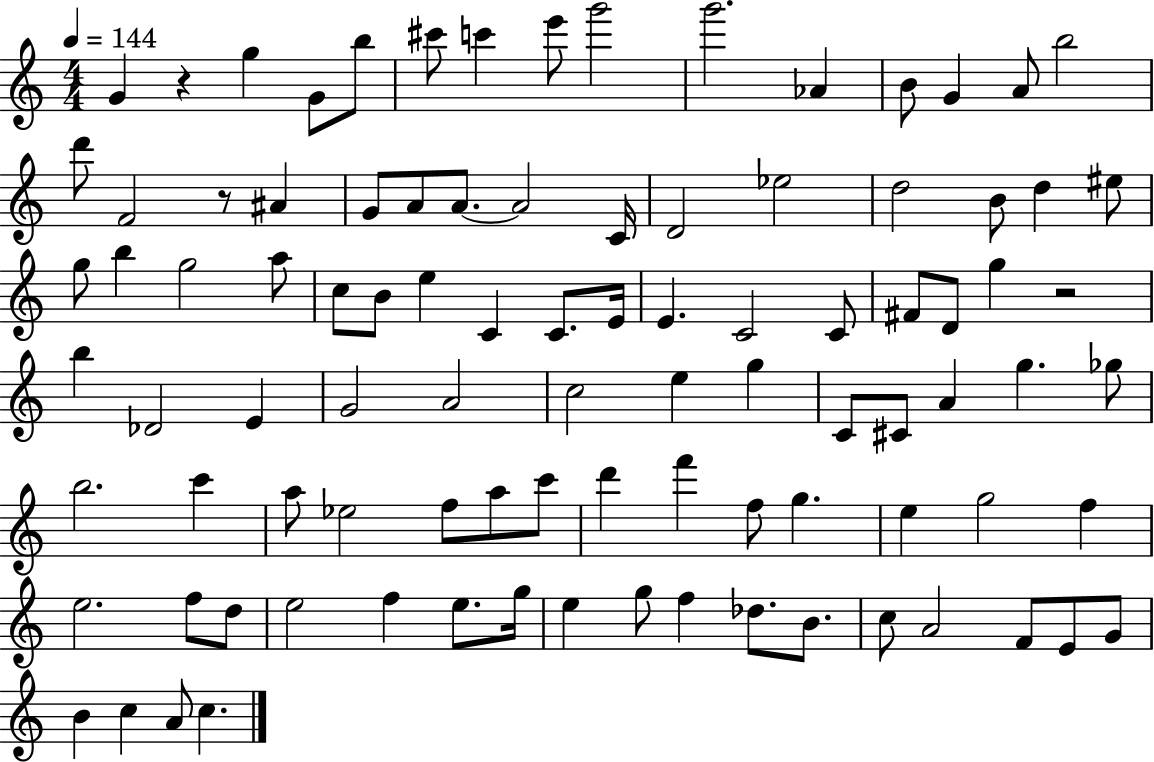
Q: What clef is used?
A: treble